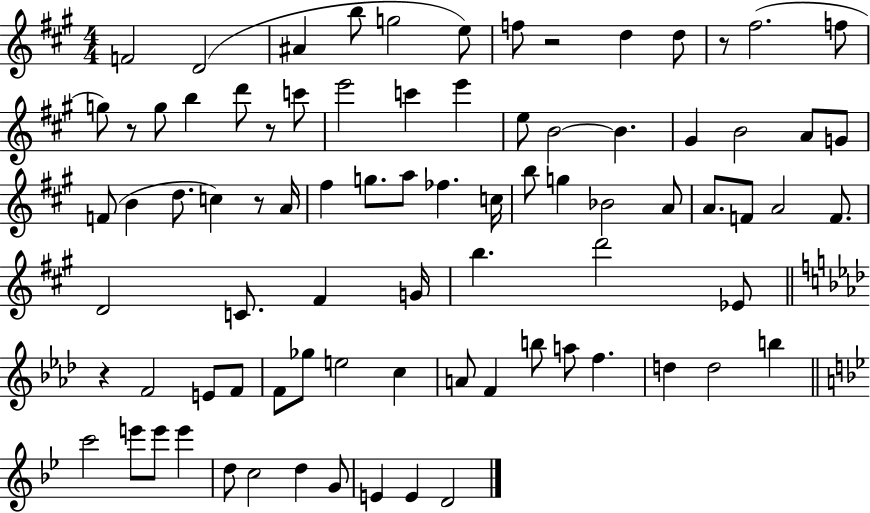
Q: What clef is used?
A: treble